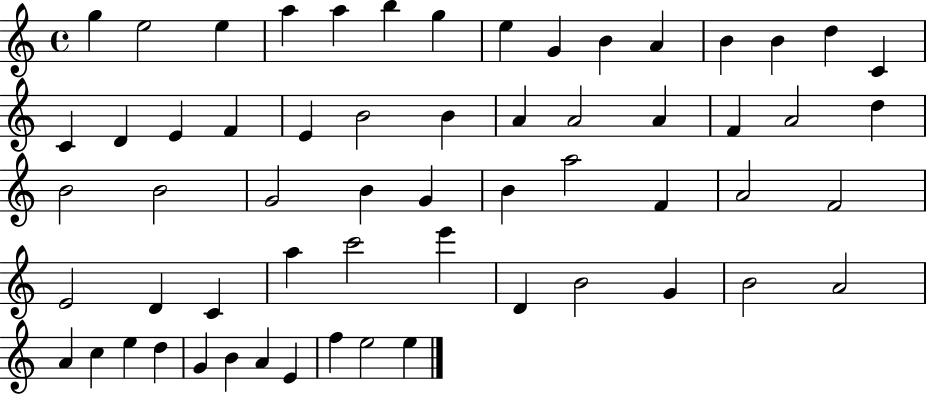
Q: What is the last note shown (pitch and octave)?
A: E5